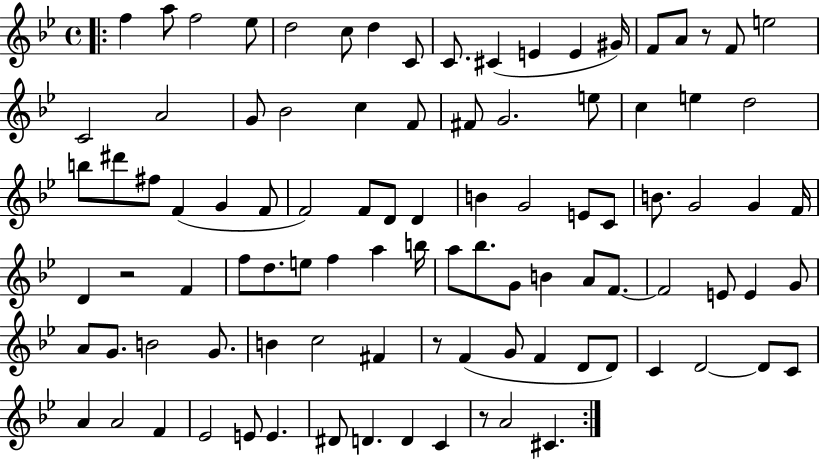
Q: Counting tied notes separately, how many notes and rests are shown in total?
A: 97